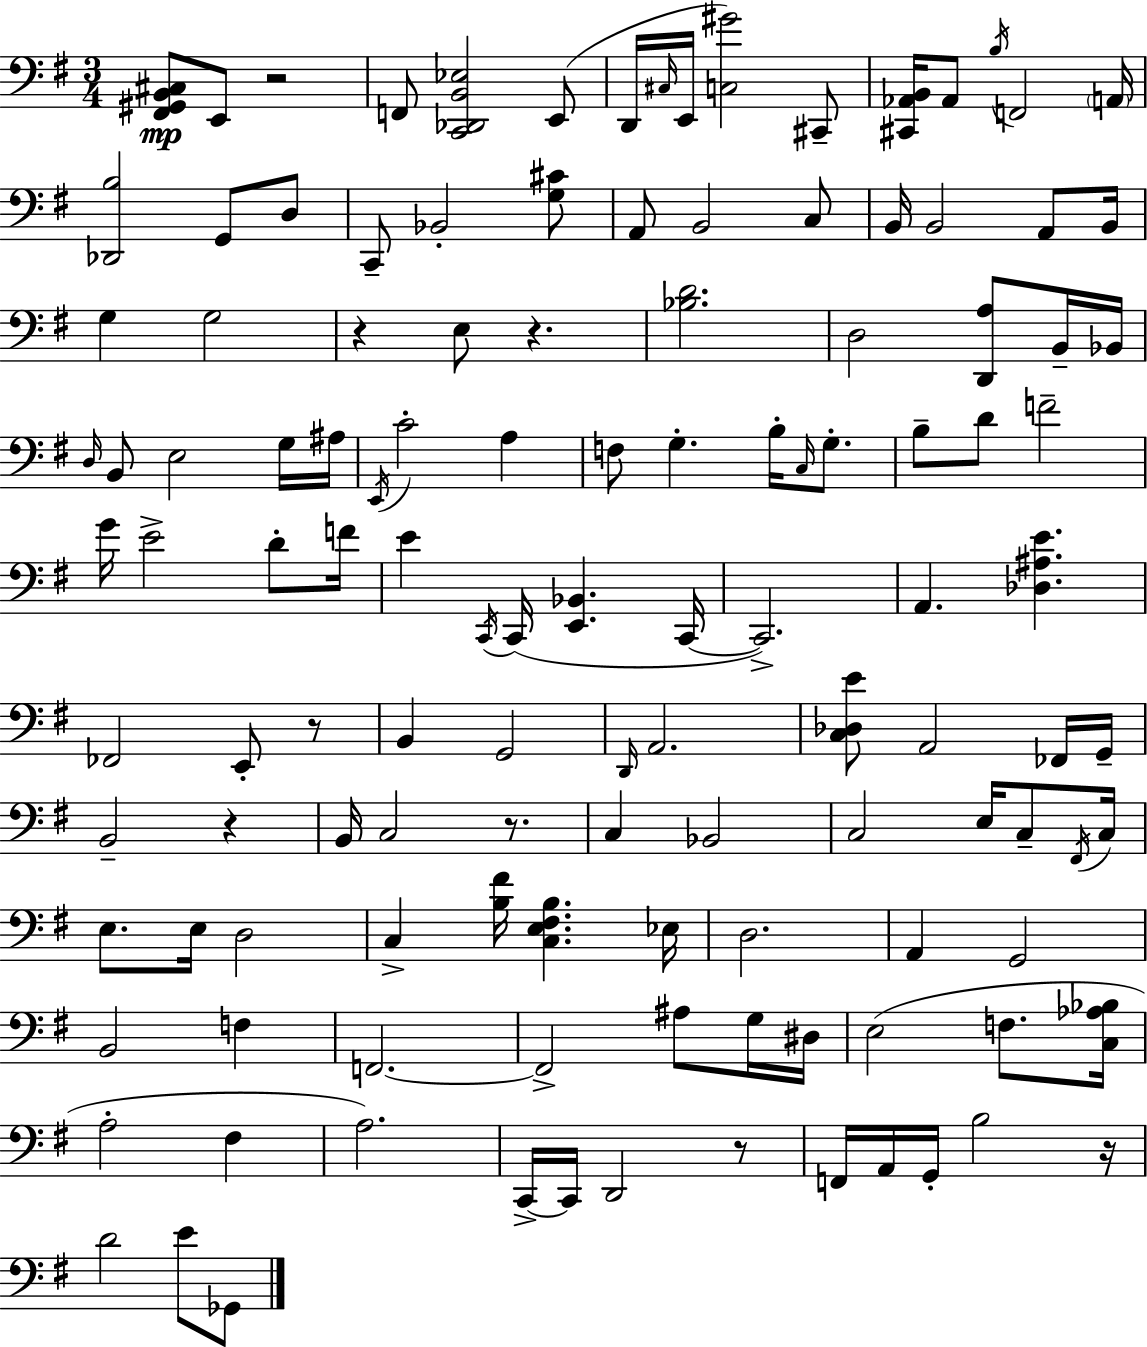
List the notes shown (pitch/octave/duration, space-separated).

[F#2,G#2,B2,C#3]/e E2/e R/h F2/e [C2,Db2,B2,Eb3]/h E2/e D2/s {C#3/s} E2/s [C3,G#4]/h C#2/e [C#2,Ab2,B2]/s Ab2/e {B3/s} F2/h A2/s [Db2,B3]/h G2/e D3/e C2/e Bb2/h [G3,C#4]/e A2/e B2/h C3/e B2/s B2/h A2/e B2/s G3/q G3/h R/q E3/e R/q. [Bb3,D4]/h. D3/h [D2,A3]/e B2/s Bb2/s {D3/s} B2/e E3/h G3/s A#3/s {E2/s} C4/h A3/q F3/e G3/q. B3/s {C3/s} G3/e. B3/e D4/e F4/h G4/s E4/h D4/e F4/s E4/q {C2/s} C2/s [E2,Bb2]/q. C2/s C2/h. A2/q. [Db3,A#3,E4]/q. Fb2/h E2/e R/e B2/q G2/h {D2/s} A2/h. [C3,Db3,E4]/e A2/h Fb2/s G2/s B2/h R/q B2/s C3/h R/e. C3/q Bb2/h C3/h E3/s C3/e {F#2/s} C3/s E3/e. E3/s D3/h C3/q [B3,F#4]/s [C3,E3,F#3,B3]/q. Eb3/s D3/h. A2/q G2/h B2/h F3/q F2/h. F2/h A#3/e G3/s D#3/s E3/h F3/e. [C3,Ab3,Bb3]/s A3/h F#3/q A3/h. C2/s C2/s D2/h R/e F2/s A2/s G2/s B3/h R/s D4/h E4/e Gb2/e